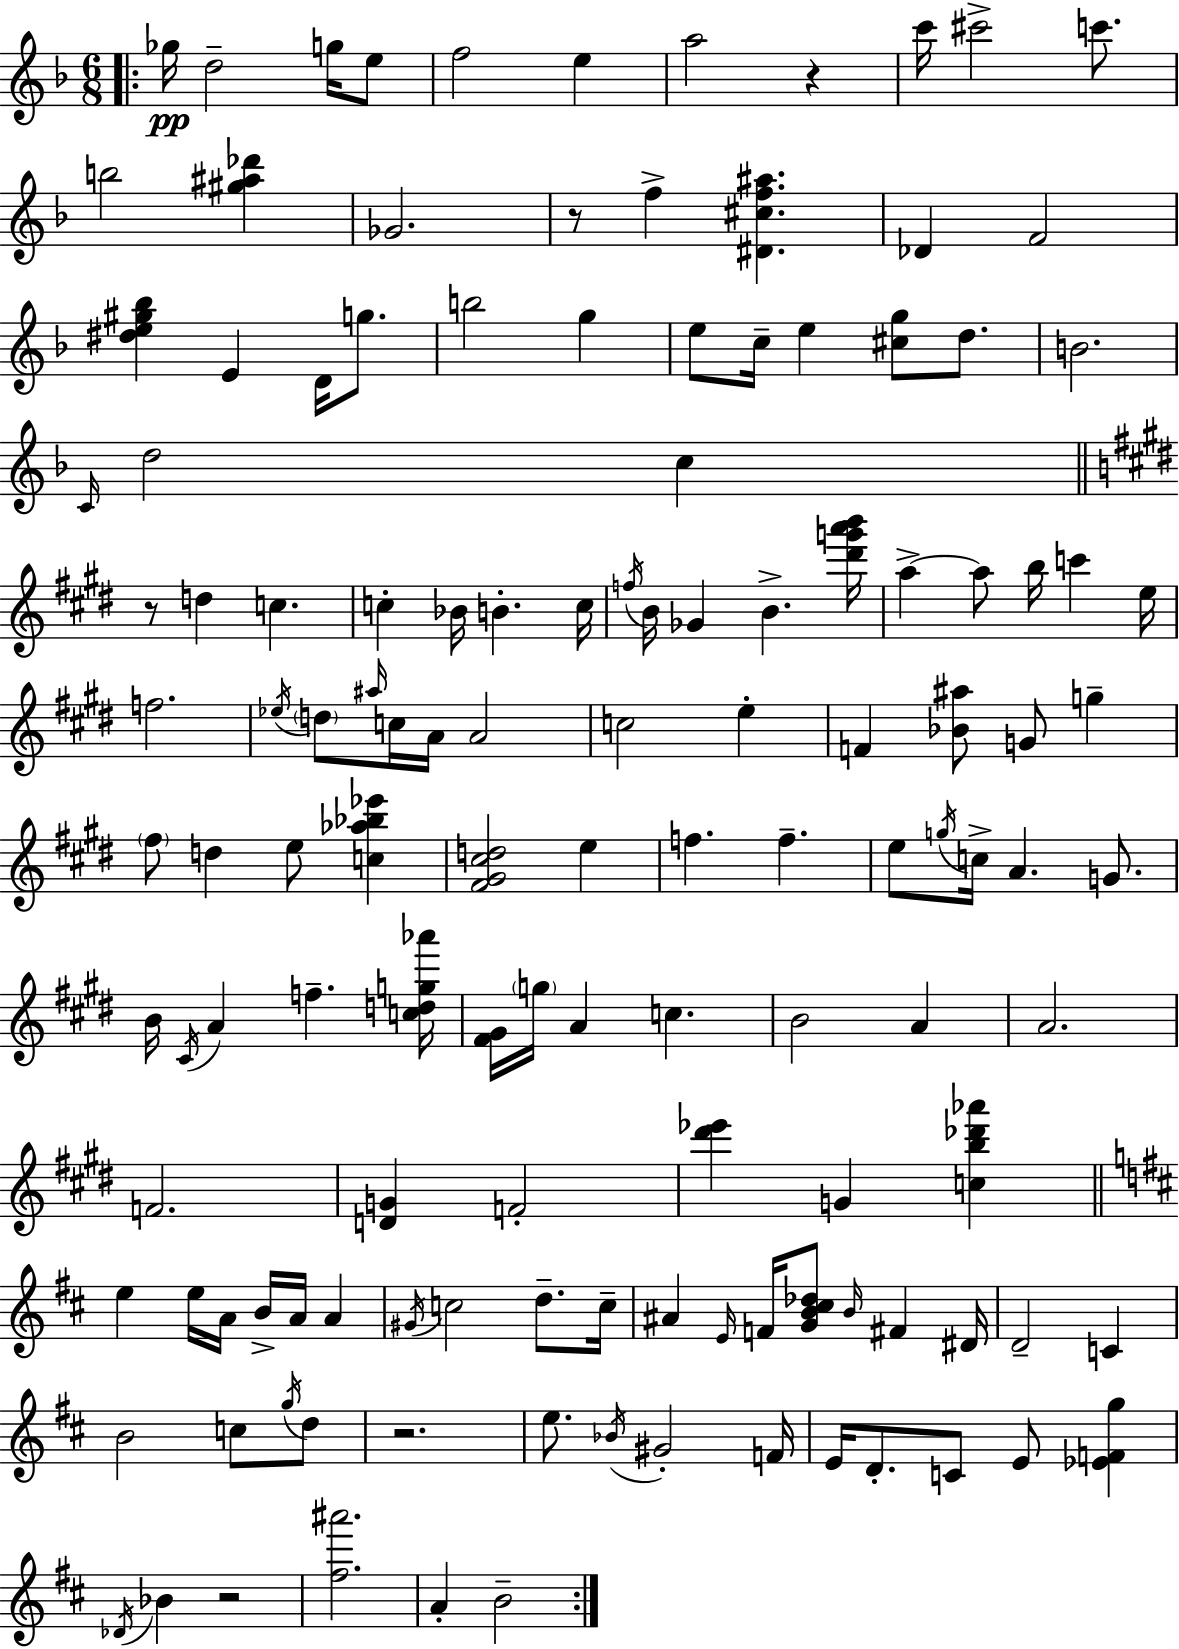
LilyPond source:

{
  \clef treble
  \numericTimeSignature
  \time 6/8
  \key d \minor
  \repeat volta 2 { \bar ".|:" ges''16\pp d''2-- g''16 e''8 | f''2 e''4 | a''2 r4 | c'''16 cis'''2-> c'''8. | \break b''2 <gis'' ais'' des'''>4 | ges'2. | r8 f''4-> <dis' cis'' f'' ais''>4. | des'4 f'2 | \break <dis'' e'' gis'' bes''>4 e'4 d'16 g''8. | b''2 g''4 | e''8 c''16-- e''4 <cis'' g''>8 d''8. | b'2. | \break \grace { c'16 } d''2 c''4 | \bar "||" \break \key e \major r8 d''4 c''4. | c''4-. bes'16 b'4.-. c''16 | \acciaccatura { f''16 } b'16 ges'4 b'4.-> <dis''' g''' a''' b'''>16 | a''4->~ a''8 b''16 c'''4 e''16 | \break f''2. | \acciaccatura { ees''16 } \parenthesize d''8 \grace { ais''16 } c''16 a'16 a'2 | c''2 e''4-. | f'4 <bes' ais''>8 g'8 g''4-- | \break \parenthesize fis''8 d''4 e''8 <c'' aes'' bes'' ees'''>4 | <fis' gis' cis'' d''>2 e''4 | f''4. f''4.-- | e''8 \acciaccatura { g''16 } c''16-> a'4. g'8. | \break b'16 \acciaccatura { cis'16 } a'4 f''4.-- <c'' d'' g'' aes'''>16 | <fis' gis'>16 \parenthesize g''16 a'4 c''4. | b'2 a'4 | a'2. | \break f'2. | <d' g'>4 f'2-. | <dis''' ees'''>4 g'4 <c'' b'' des''' aes'''>4 | \bar "||" \break \key d \major e''4 e''16 a'16 b'16-> a'16 a'4 | \acciaccatura { gis'16 } c''2 d''8.-- c''16-- | ais'4 \grace { e'16 } f'16 <g' b' cis'' des''>8 \grace { b'16 } fis'4 dis'16 | d'2-- c'4 | \break b'2 c''8 \acciaccatura { g''16 } d''8 | r2. | e''8. \acciaccatura { bes'16 } gis'2-. f'16 | e'16 d'8.-. c'8 e'8 <ees' f' g''>4 | \break \acciaccatura { des'16 } bes'4 r2 | <fis'' ais'''>2. | a'4-. b'2-- | }
}